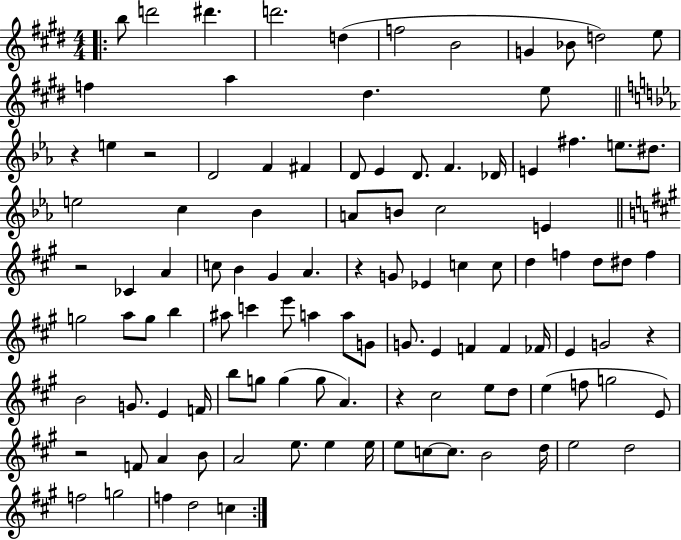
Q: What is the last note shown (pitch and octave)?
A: C5